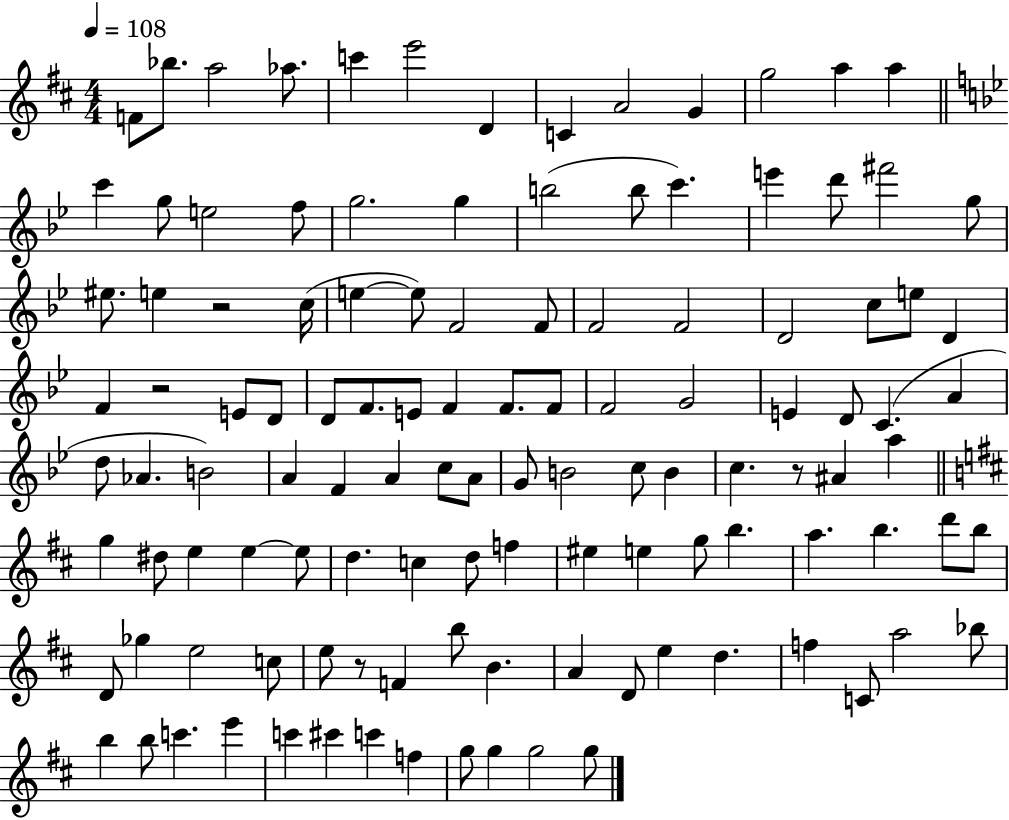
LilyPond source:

{
  \clef treble
  \numericTimeSignature
  \time 4/4
  \key d \major
  \tempo 4 = 108
  f'8 bes''8. a''2 aes''8. | c'''4 e'''2 d'4 | c'4 a'2 g'4 | g''2 a''4 a''4 | \break \bar "||" \break \key bes \major c'''4 g''8 e''2 f''8 | g''2. g''4 | b''2( b''8 c'''4.) | e'''4 d'''8 fis'''2 g''8 | \break eis''8. e''4 r2 c''16( | e''4~ e''8) f'2 f'8 | f'2 f'2 | d'2 c''8 e''8 d'4 | \break f'4 r2 e'8 d'8 | d'8 f'8. e'8 f'4 f'8. f'8 | f'2 g'2 | e'4 d'8 c'4.( a'4 | \break d''8 aes'4. b'2) | a'4 f'4 a'4 c''8 a'8 | g'8 b'2 c''8 b'4 | c''4. r8 ais'4 a''4 | \break \bar "||" \break \key d \major g''4 dis''8 e''4 e''4~ e''8 | d''4. c''4 d''8 f''4 | eis''4 e''4 g''8 b''4. | a''4. b''4. d'''8 b''8 | \break d'8 ges''4 e''2 c''8 | e''8 r8 f'4 b''8 b'4. | a'4 d'8 e''4 d''4. | f''4 c'8 a''2 bes''8 | \break b''4 b''8 c'''4. e'''4 | c'''4 cis'''4 c'''4 f''4 | g''8 g''4 g''2 g''8 | \bar "|."
}